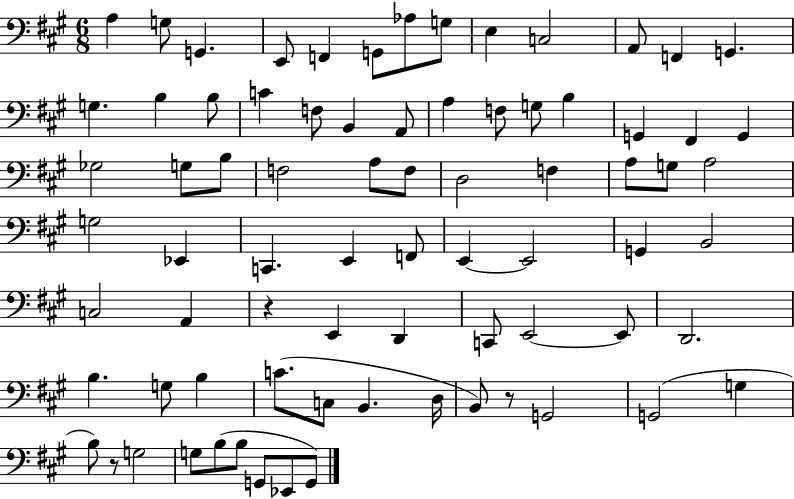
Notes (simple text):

A3/q G3/e G2/q. E2/e F2/q G2/e Ab3/e G3/e E3/q C3/h A2/e F2/q G2/q. G3/q. B3/q B3/e C4/q F3/e B2/q A2/e A3/q F3/e G3/e B3/q G2/q F#2/q G2/q Gb3/h G3/e B3/e F3/h A3/e F3/e D3/h F3/q A3/e G3/e A3/h G3/h Eb2/q C2/q. E2/q F2/e E2/q E2/h G2/q B2/h C3/h A2/q R/q E2/q D2/q C2/e E2/h E2/e D2/h. B3/q. G3/e B3/q C4/e. C3/e B2/q. D3/s B2/e R/e G2/h G2/h G3/q B3/e R/e G3/h G3/e B3/e B3/e G2/e Eb2/e G2/e